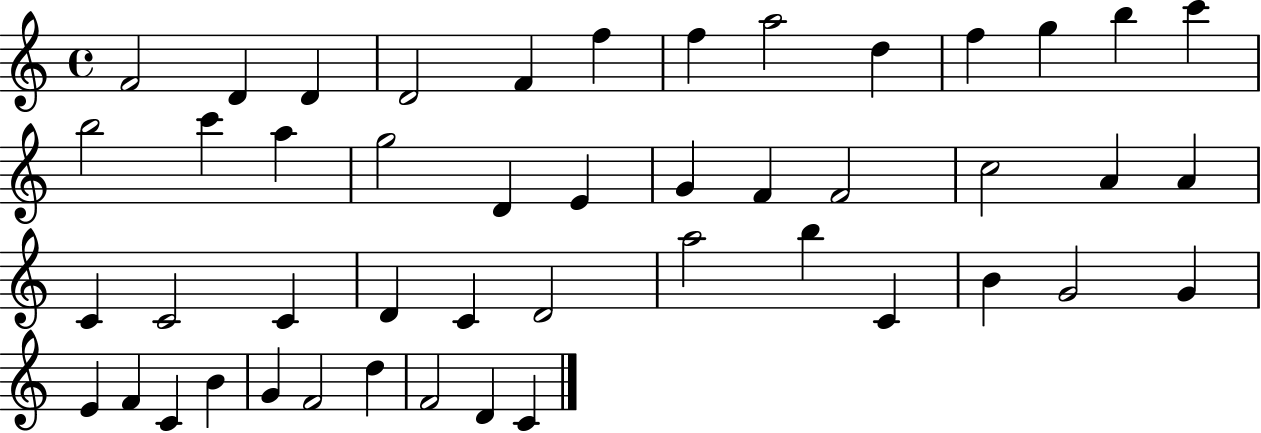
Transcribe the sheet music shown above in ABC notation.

X:1
T:
M:C
L:1/8
K:C
F4 D2 D2 | D4 F2 f2 | f2 a4 d2 | f2 g2 b2 c'2 |
b4 c'2 a2 | g4 D2 E2 | G2 F2 F4 | c4 A2 A2 |
C2 C4 C2 | D2 C2 D4 | a4 b2 C2 | B2 G4 G2 |
E2 F2 C2 B2 | G2 F4 d2 | F4 D2 C2 |]